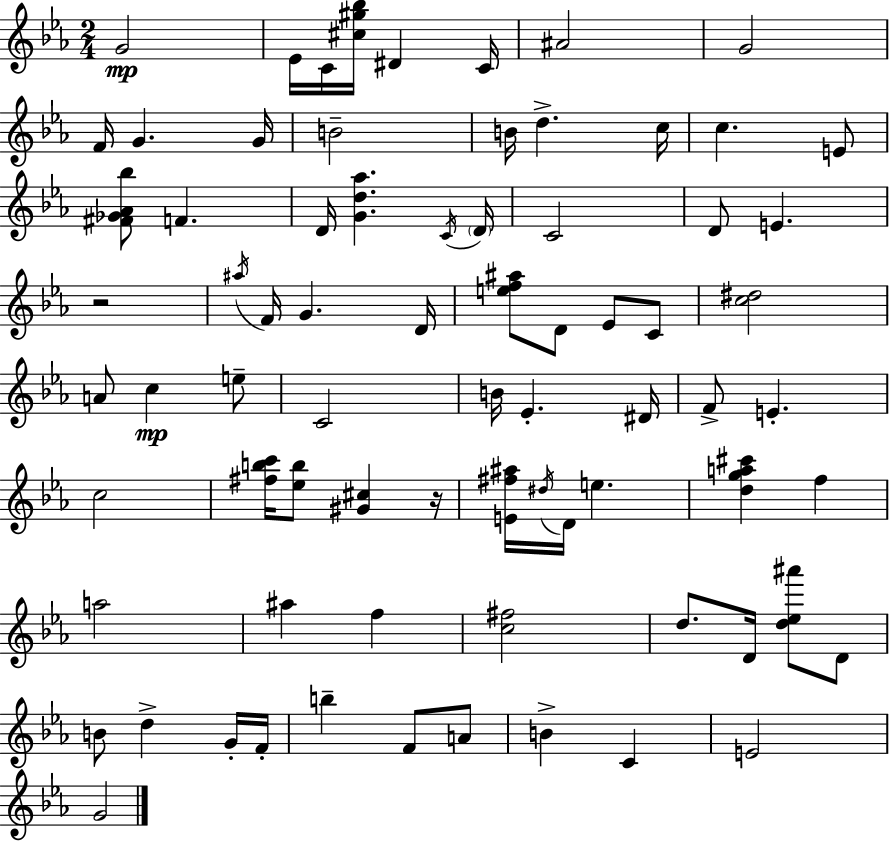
G4/h Eb4/s C4/s [C#5,G#5,Bb5]/s D#4/q C4/s A#4/h G4/h F4/s G4/q. G4/s B4/h B4/s D5/q. C5/s C5/q. E4/e [F#4,Gb4,Ab4,Bb5]/e F4/q. D4/s [G4,D5,Ab5]/q. {C4/s} D4/s C4/h D4/e E4/q. R/h {A#5/s} F4/s G4/q. D4/s [E5,F5,A#5]/e D4/e Eb4/e C4/e [C5,D#5]/h A4/e C5/q E5/e C4/h B4/s Eb4/q. D#4/s F4/e E4/q. C5/h [F#5,B5,C6]/s [Eb5,B5]/e [G#4,C#5]/q R/s [E4,F#5,A#5]/s {D#5/s} D4/s E5/q. [D5,G5,A5,C#6]/q F5/q A5/h A#5/q F5/q [C5,F#5]/h D5/e. D4/s [D5,Eb5,A#6]/e D4/e B4/e D5/q G4/s F4/s B5/q F4/e A4/e B4/q C4/q E4/h G4/h